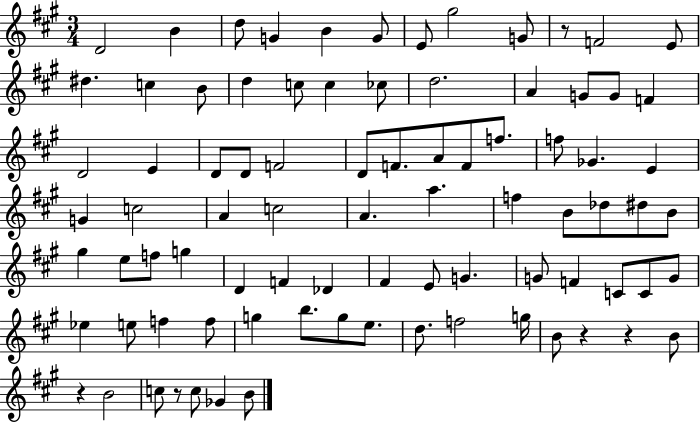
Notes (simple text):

D4/h B4/q D5/e G4/q B4/q G4/e E4/e G#5/h G4/e R/e F4/h E4/e D#5/q. C5/q B4/e D5/q C5/e C5/q Cb5/e D5/h. A4/q G4/e G4/e F4/q D4/h E4/q D4/e D4/e F4/h D4/e F4/e. A4/e F4/e F5/e. F5/e Gb4/q. E4/q G4/q C5/h A4/q C5/h A4/q. A5/q. F5/q B4/e Db5/e D#5/e B4/e G#5/q E5/e F5/e G5/q D4/q F4/q Db4/q F#4/q E4/e G4/q. G4/e F4/q C4/e C4/e G4/e Eb5/q E5/e F5/q F5/e G5/q B5/e. G5/e E5/e. D5/e. F5/h G5/s B4/e R/q R/q B4/e R/q B4/h C5/e R/e C5/e Gb4/q B4/e